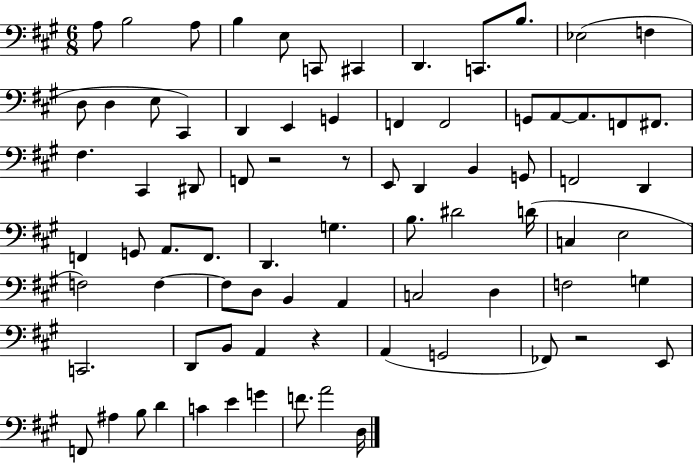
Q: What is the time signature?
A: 6/8